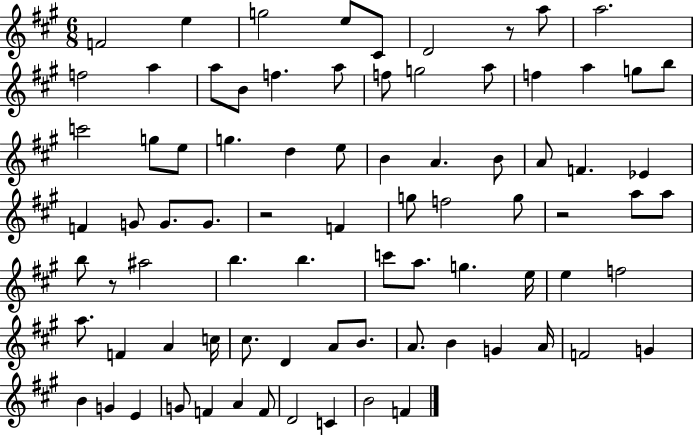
F4/h E5/q G5/h E5/e C#4/e D4/h R/e A5/e A5/h. F5/h A5/q A5/e B4/e F5/q. A5/e F5/e G5/h A5/e F5/q A5/q G5/e B5/e C6/h G5/e E5/e G5/q. D5/q E5/e B4/q A4/q. B4/e A4/e F4/q. Eb4/q F4/q G4/e G4/e. G4/e. R/h F4/q G5/e F5/h G5/e R/h A5/e A5/e B5/e R/e A#5/h B5/q. B5/q. C6/e A5/e. G5/q. E5/s E5/q F5/h A5/e. F4/q A4/q C5/s C#5/e. D4/q A4/e B4/e. A4/e. B4/q G4/q A4/s F4/h G4/q B4/q G4/q E4/q G4/e F4/q A4/q F4/e D4/h C4/q B4/h F4/q